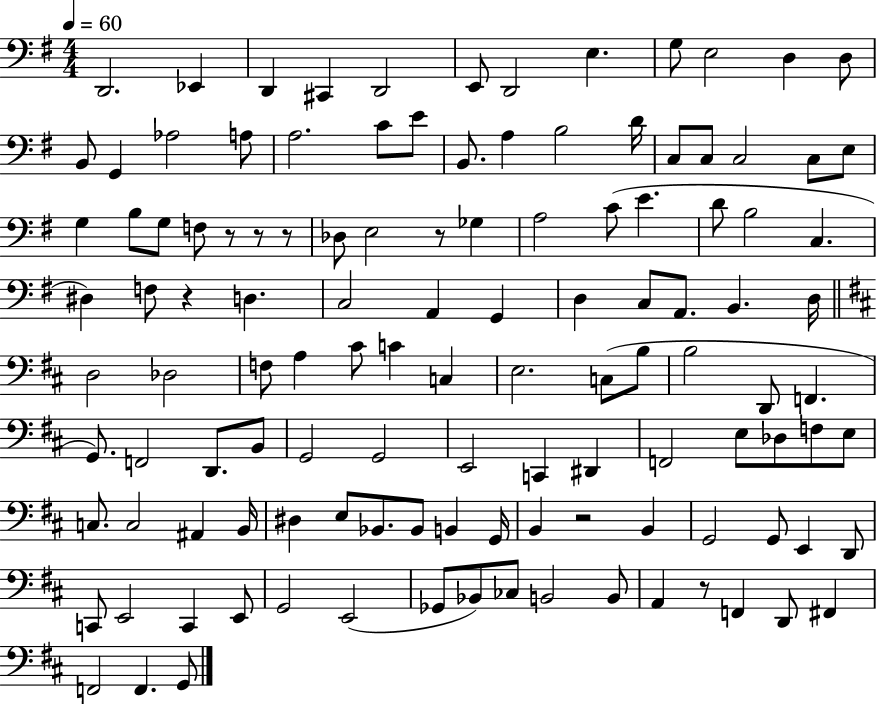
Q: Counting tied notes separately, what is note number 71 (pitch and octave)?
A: G2